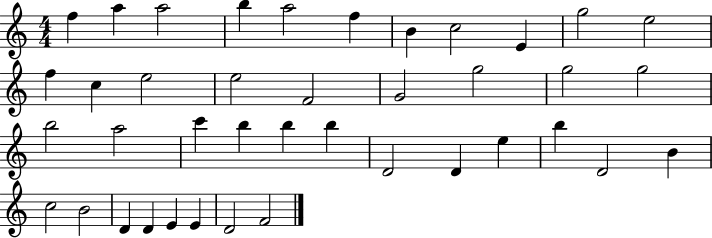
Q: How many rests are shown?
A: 0